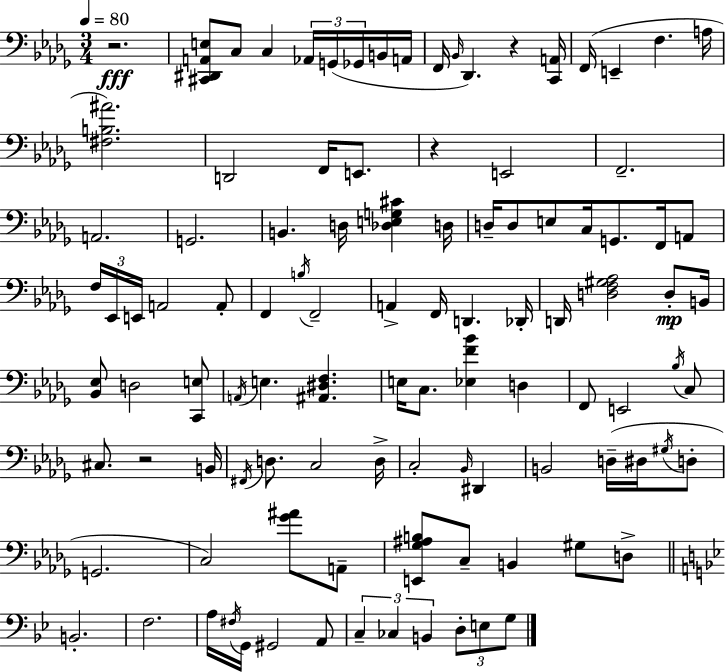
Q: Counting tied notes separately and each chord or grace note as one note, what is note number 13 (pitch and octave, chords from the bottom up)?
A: F2